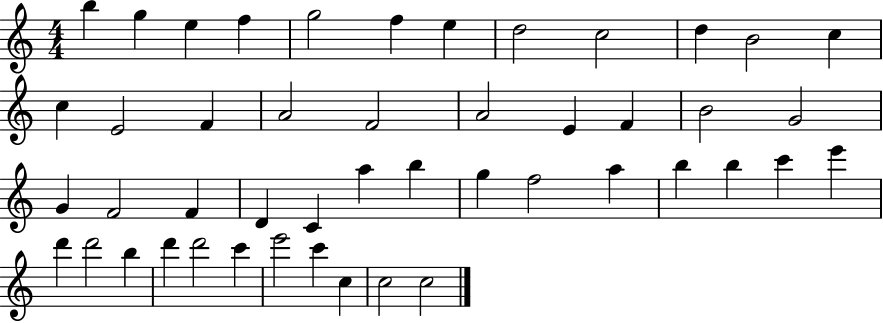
{
  \clef treble
  \numericTimeSignature
  \time 4/4
  \key c \major
  b''4 g''4 e''4 f''4 | g''2 f''4 e''4 | d''2 c''2 | d''4 b'2 c''4 | \break c''4 e'2 f'4 | a'2 f'2 | a'2 e'4 f'4 | b'2 g'2 | \break g'4 f'2 f'4 | d'4 c'4 a''4 b''4 | g''4 f''2 a''4 | b''4 b''4 c'''4 e'''4 | \break d'''4 d'''2 b''4 | d'''4 d'''2 c'''4 | e'''2 c'''4 c''4 | c''2 c''2 | \break \bar "|."
}